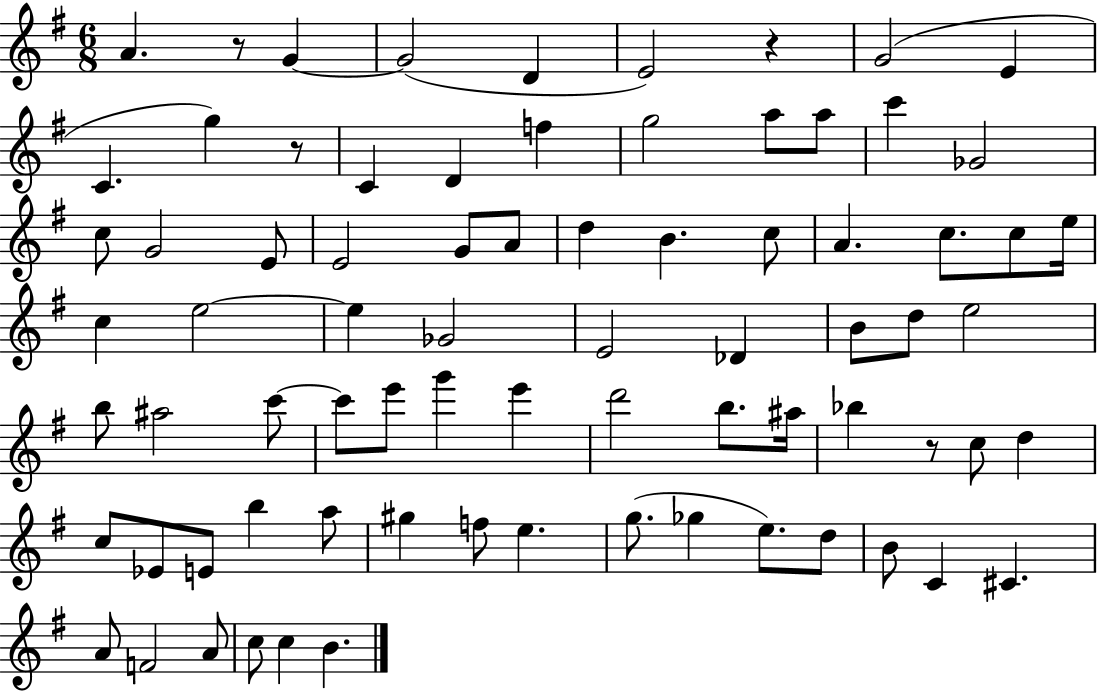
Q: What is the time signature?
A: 6/8